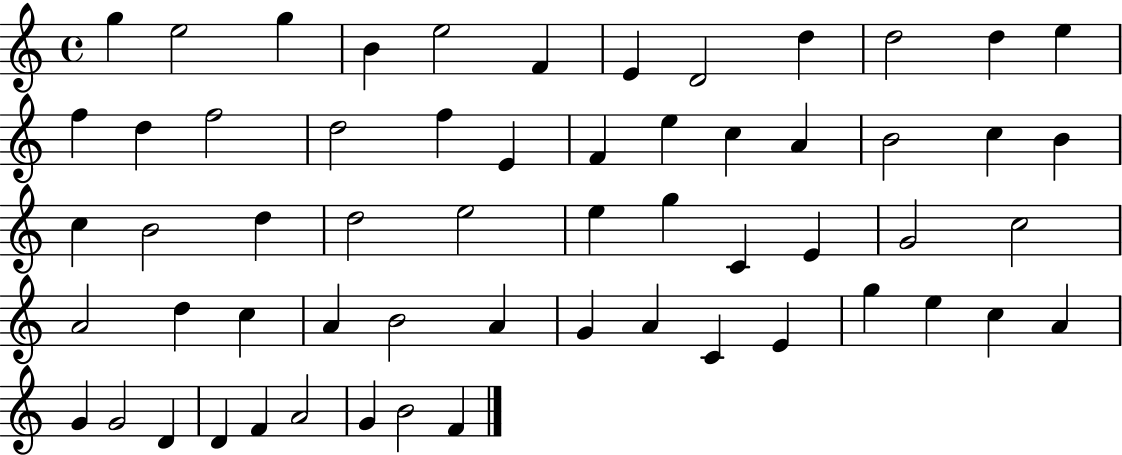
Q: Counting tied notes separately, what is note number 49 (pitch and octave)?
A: C5